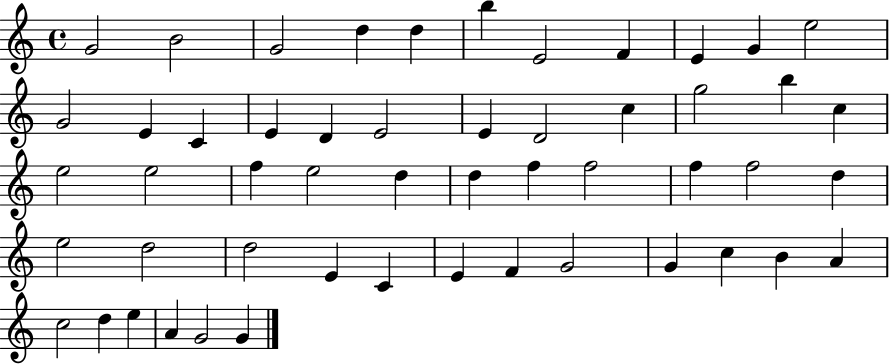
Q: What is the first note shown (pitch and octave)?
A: G4